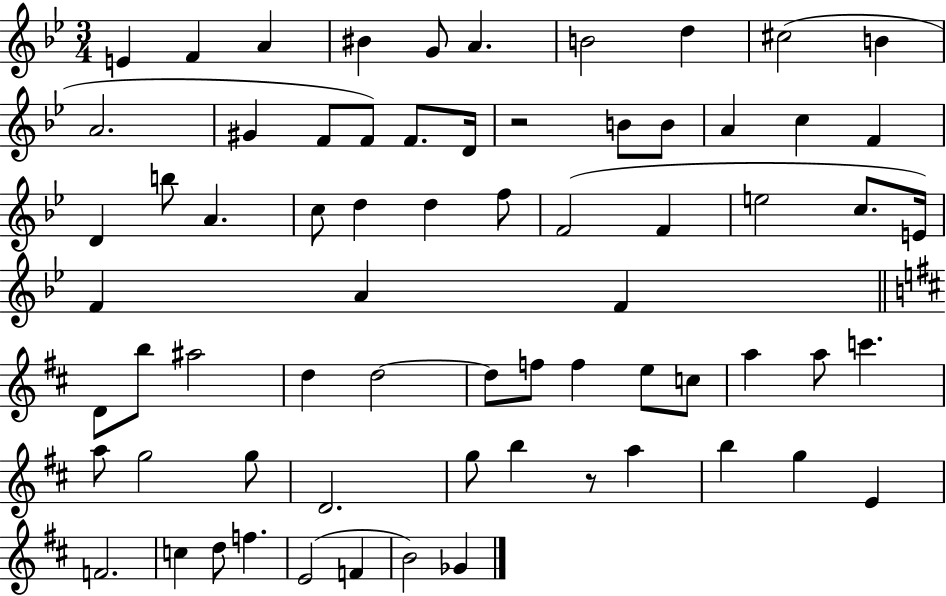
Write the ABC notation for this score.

X:1
T:
M:3/4
L:1/8
K:Bb
=E2 F2 A2 | ^B2 G A3 | =B4 d2 | (^c4 =B2 |
A6 | ^G2 F F) F3/2 D/2 | z4 =B =B | A2 c2 F2 |
D2 =b A3 | c d2 d2 f | (F4 F2 | =e4 c3/2 =E/2) |
F2 A2 F2 ||
K:D
D b ^a4 | d2 d4- | d =f =f2 e =c | a2 a =c'3 |
a g4 g | D6 | g b2 z a2 | b2 g2 E2 |
=F6 | =c2 d =f3 | (E4 =F2 | B4) _G2 |]